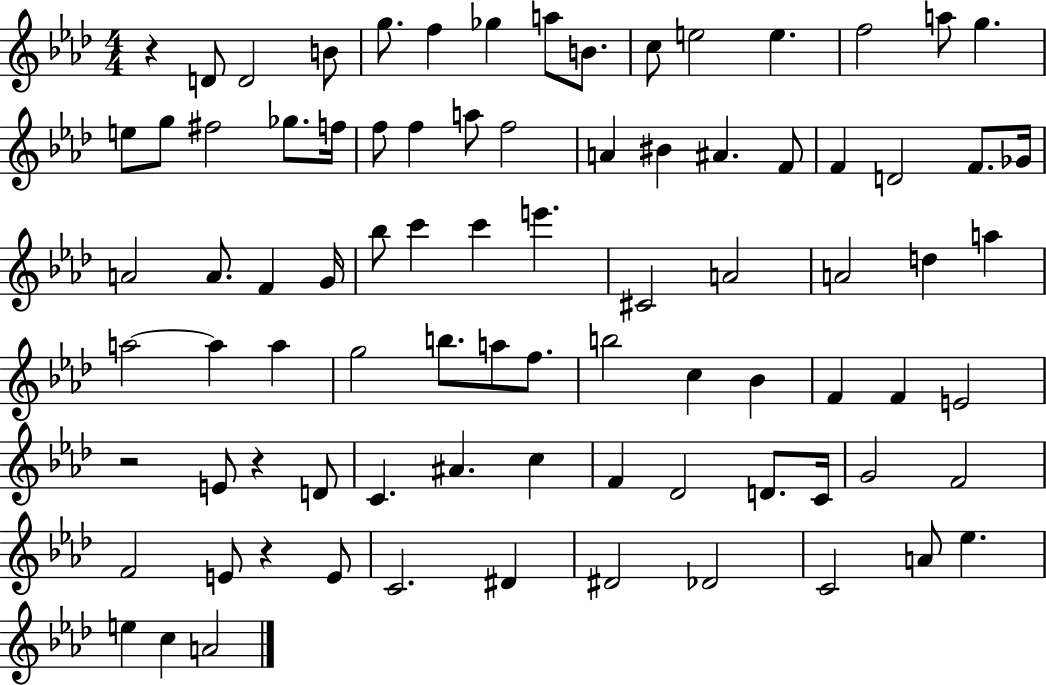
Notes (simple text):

R/q D4/e D4/h B4/e G5/e. F5/q Gb5/q A5/e B4/e. C5/e E5/h E5/q. F5/h A5/e G5/q. E5/e G5/e F#5/h Gb5/e. F5/s F5/e F5/q A5/e F5/h A4/q B#4/q A#4/q. F4/e F4/q D4/h F4/e. Gb4/s A4/h A4/e. F4/q G4/s Bb5/e C6/q C6/q E6/q. C#4/h A4/h A4/h D5/q A5/q A5/h A5/q A5/q G5/h B5/e. A5/e F5/e. B5/h C5/q Bb4/q F4/q F4/q E4/h R/h E4/e R/q D4/e C4/q. A#4/q. C5/q F4/q Db4/h D4/e. C4/s G4/h F4/h F4/h E4/e R/q E4/e C4/h. D#4/q D#4/h Db4/h C4/h A4/e Eb5/q. E5/q C5/q A4/h